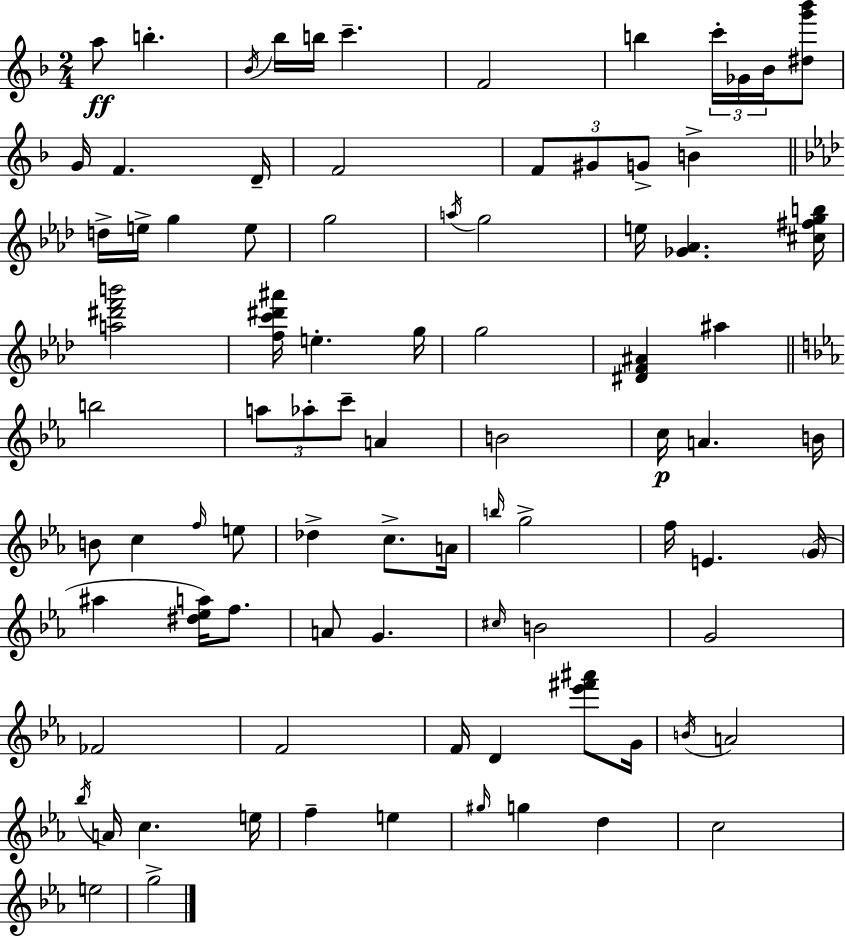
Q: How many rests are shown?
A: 0